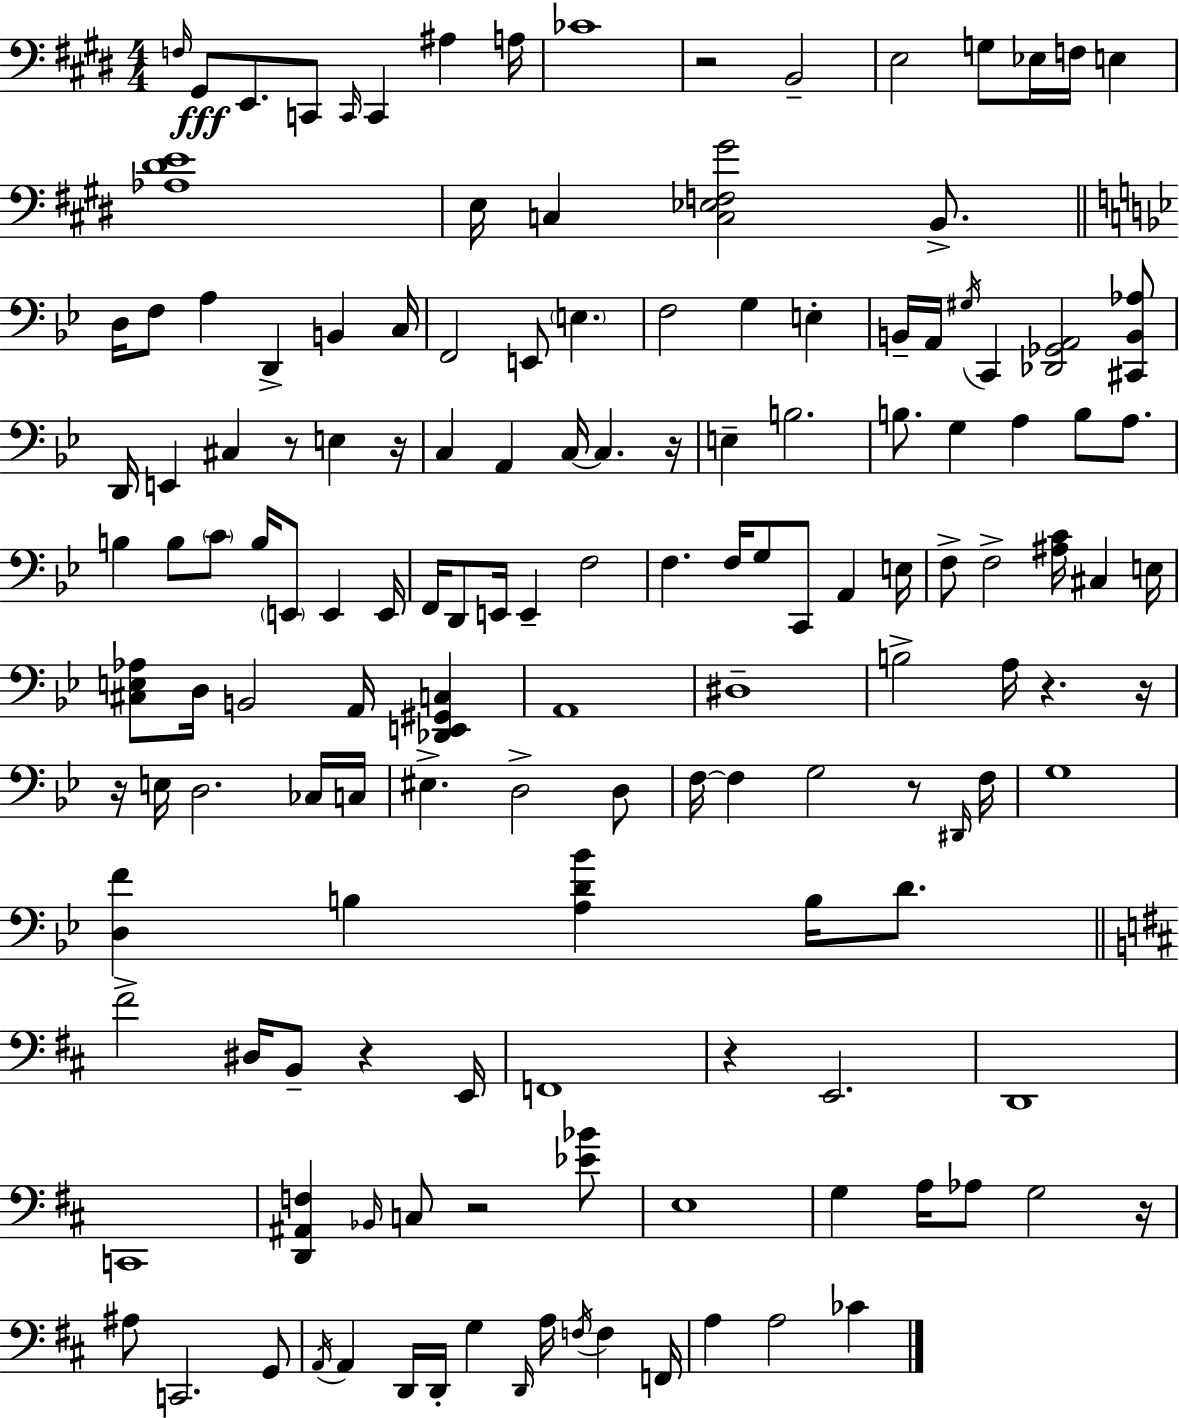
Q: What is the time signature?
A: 4/4